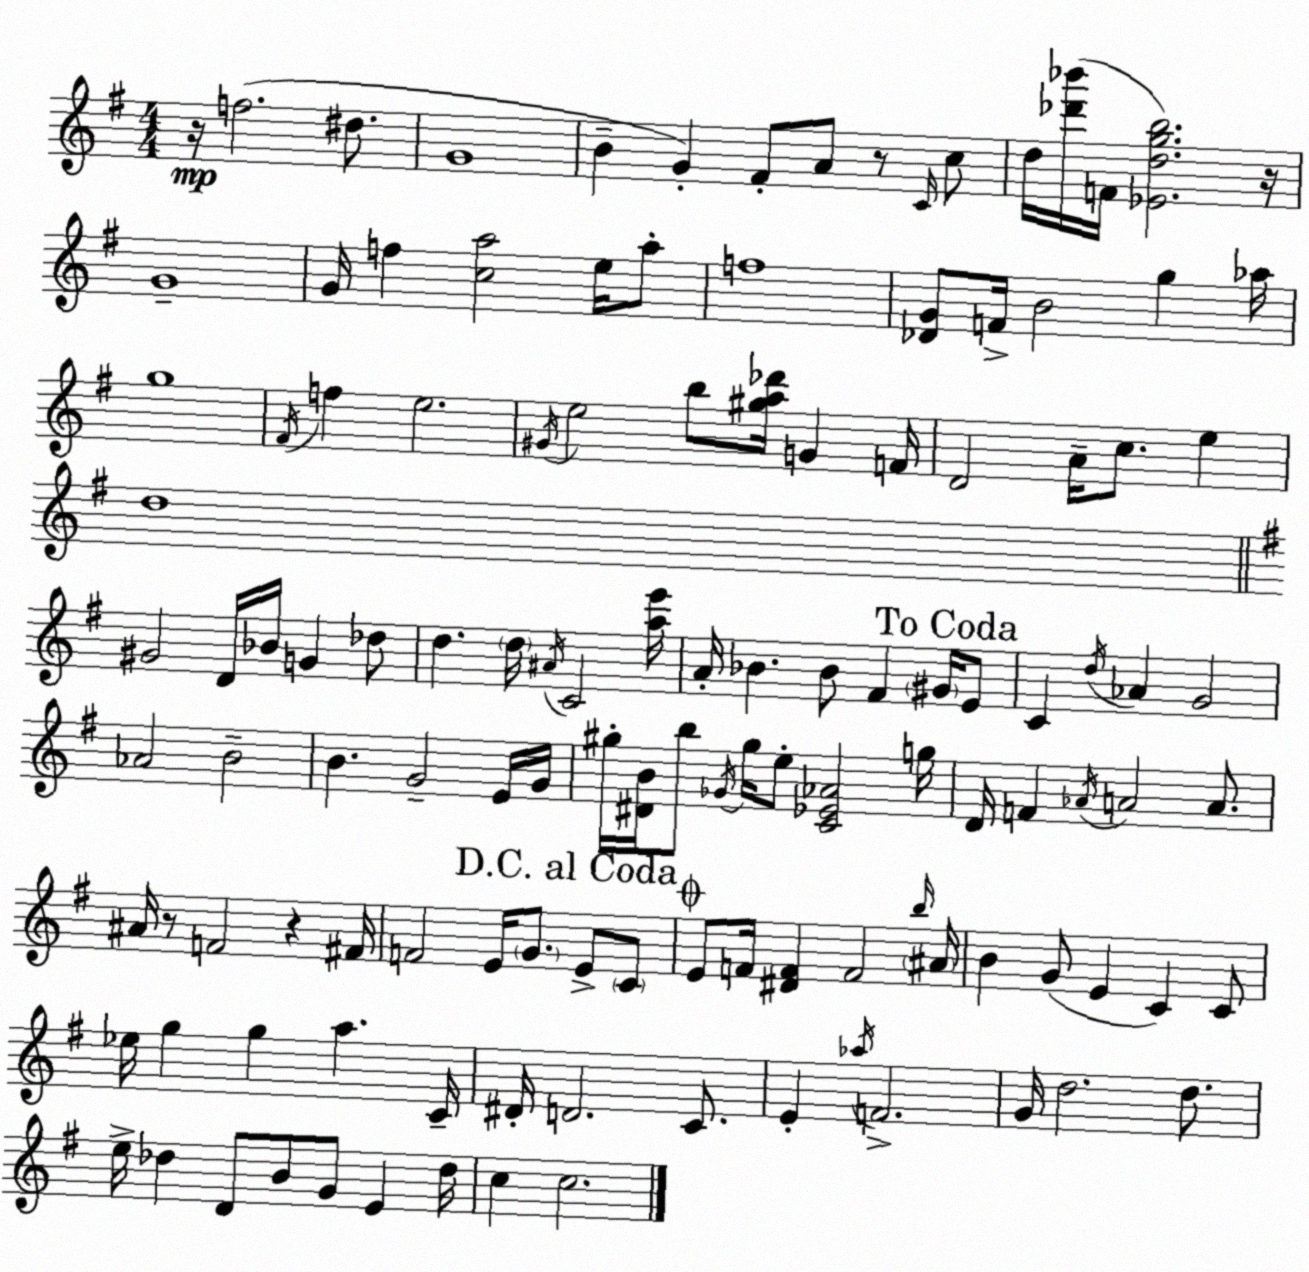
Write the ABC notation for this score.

X:1
T:
M:4/4
L:1/8
K:G
!mp!z/2 (=f6 ^d3/2 | G8 | !tenuto!B2 .G2) .F A z {C/2} c | d/2 ([_d'_b']/2 =F/2 [_E=dg=b]6) z/2 |
!tenuto!G8 | G/2 =f2 [ca]4 e/2 .a | =f8 | [_DG] !accent!=F/2 B4 g2 _a/2 |
g8 | {/F/2} =f2 e6 | {/^G/2} e4 b [^ga_d']/2 =G2 =F/2 | D4 !tenuto!A/2 c3/2 e2 |
d8 ||
K:G
^G4 D/2 _B/2 =G2 _d | d3 d/2 {/^A/2} C4 [=ae']/2 | .A/2 _B3 _B F2 ^G/2 E "^To Coda"| C2 {/d/2} _A2 G4 |
_A4 !tenuto!B4 | B3 !tenuto!G4 E/2 G/2 | .^g/2 [^DB]/2 b {/_G/2} ^g/2 .e [C_E_A]4 =g/2 | D/2 =F2 {/_A/2} =A4 =A3/2 |
^A/2 z =F4 z2 ^F/2 | =F4 E/2 G3/2 !accent!E C "^D.C. al Coda"| !coda!E =F/2 [^D=F]2 =F4 {b/2} ^A/2 | B2 (G E2 C2) C |
_e/2 g2 g2 a3 !tenuto!C/2 | .^D/2 =D6 C3/2 | .E2 {/_a/2} !accent!=F6 | G/2 d6 d3/2 |
!accent!e/2 _d2 =D B G E2 _d/2 | c2 c6 |]